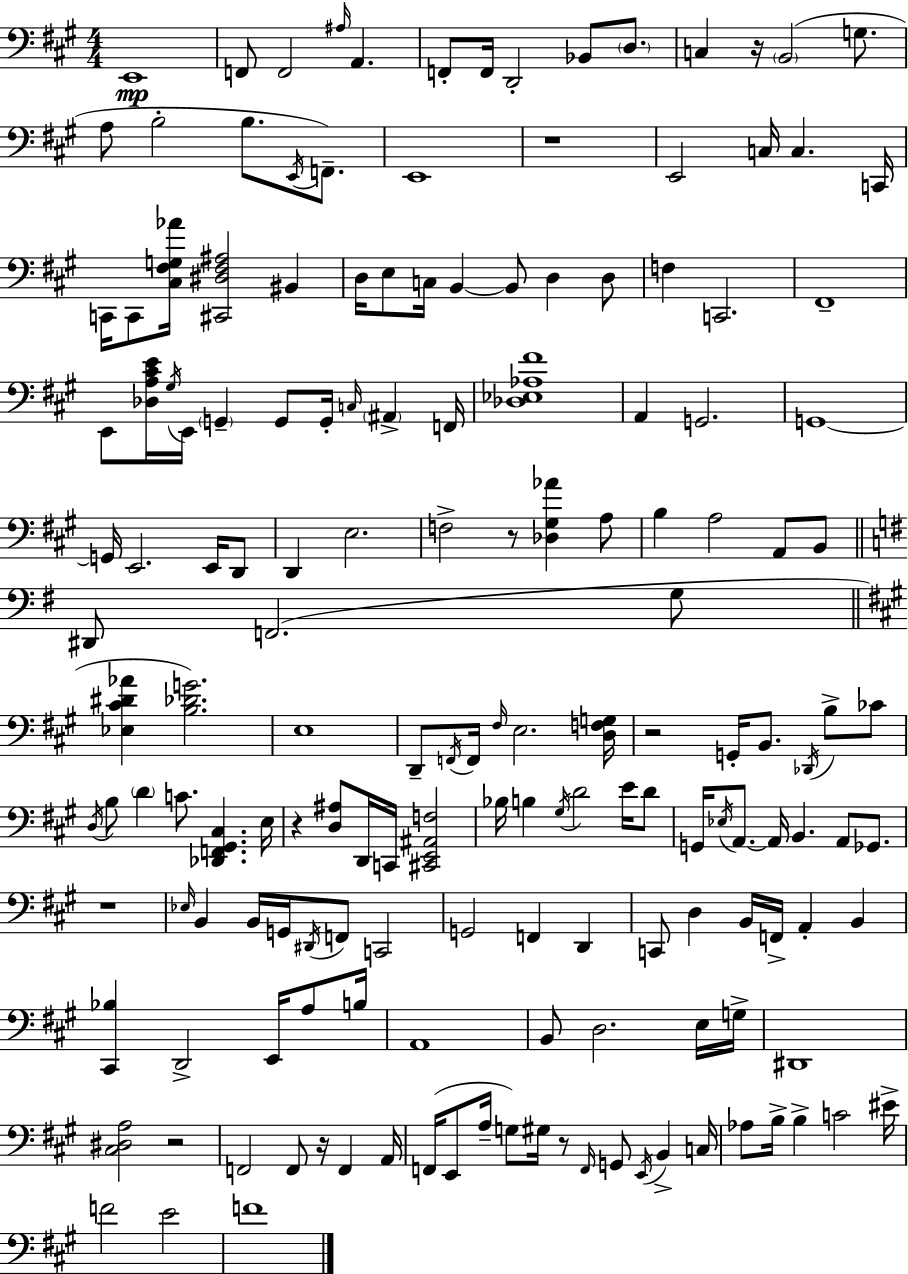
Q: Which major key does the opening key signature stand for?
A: A major